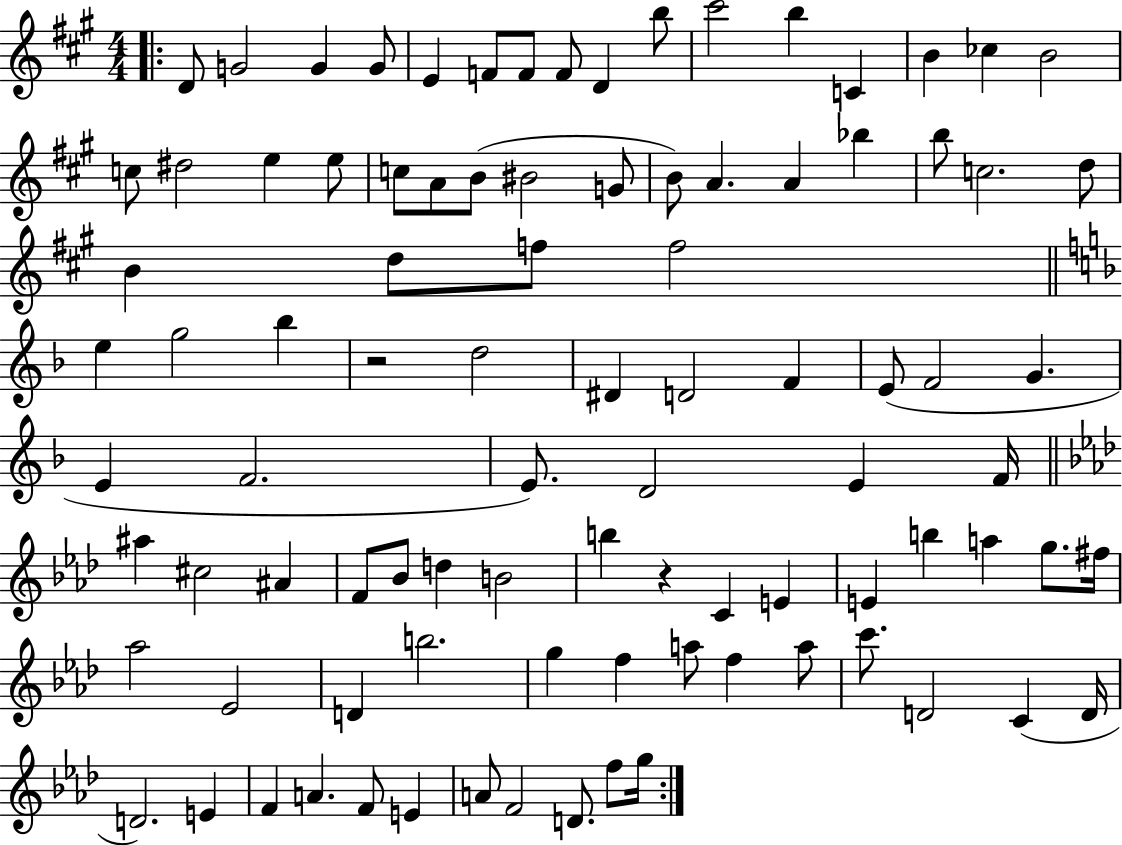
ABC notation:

X:1
T:
M:4/4
L:1/8
K:A
|: D =G4 =G2 =G | E2 =F =F =F D2 b | c'4 b2 =C2 | B2 _c2 B4 |
=c ^d4 e2 e | =c A (B ^B4 =G | B) A3 A2 _b2 | b =c6 d |
B2 d =f =f4 ||
K:Dm
e2 g4 b2 | z4 d4 | ^D2 =D4 F2 | (E F4 G3 |
E2 F6 | E3/2) D4 E2 F/2 ||
K:Ab
^a2 ^c4 ^A2 | F B =d2 =B4 | =b2 z2 C2 =E2 | =E2 =b2 =a2 g3/2 ^f/2 |
a4 E4 | =D2 =b6 | g2 f2 =a f2 =a | c'3/2 =D4 (C2 =D/2 |
=D6) =E2 | F2 =A3 F =E2 | =A F4 =D3/2 f g/2 :|